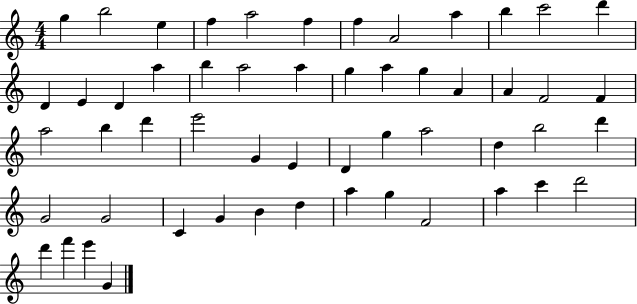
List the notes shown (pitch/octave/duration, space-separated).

G5/q B5/h E5/q F5/q A5/h F5/q F5/q A4/h A5/q B5/q C6/h D6/q D4/q E4/q D4/q A5/q B5/q A5/h A5/q G5/q A5/q G5/q A4/q A4/q F4/h F4/q A5/h B5/q D6/q E6/h G4/q E4/q D4/q G5/q A5/h D5/q B5/h D6/q G4/h G4/h C4/q G4/q B4/q D5/q A5/q G5/q F4/h A5/q C6/q D6/h D6/q F6/q E6/q G4/q